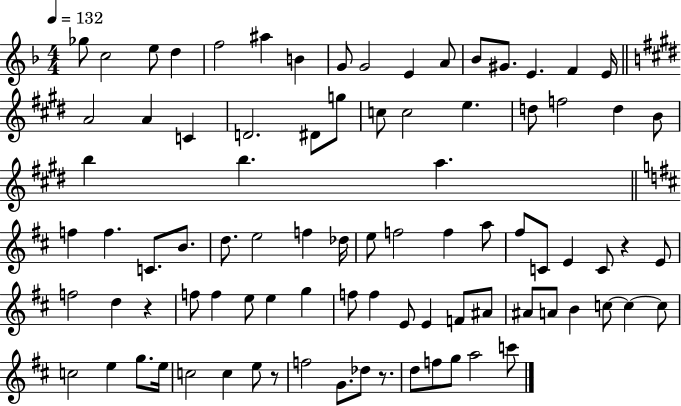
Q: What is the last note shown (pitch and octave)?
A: C6